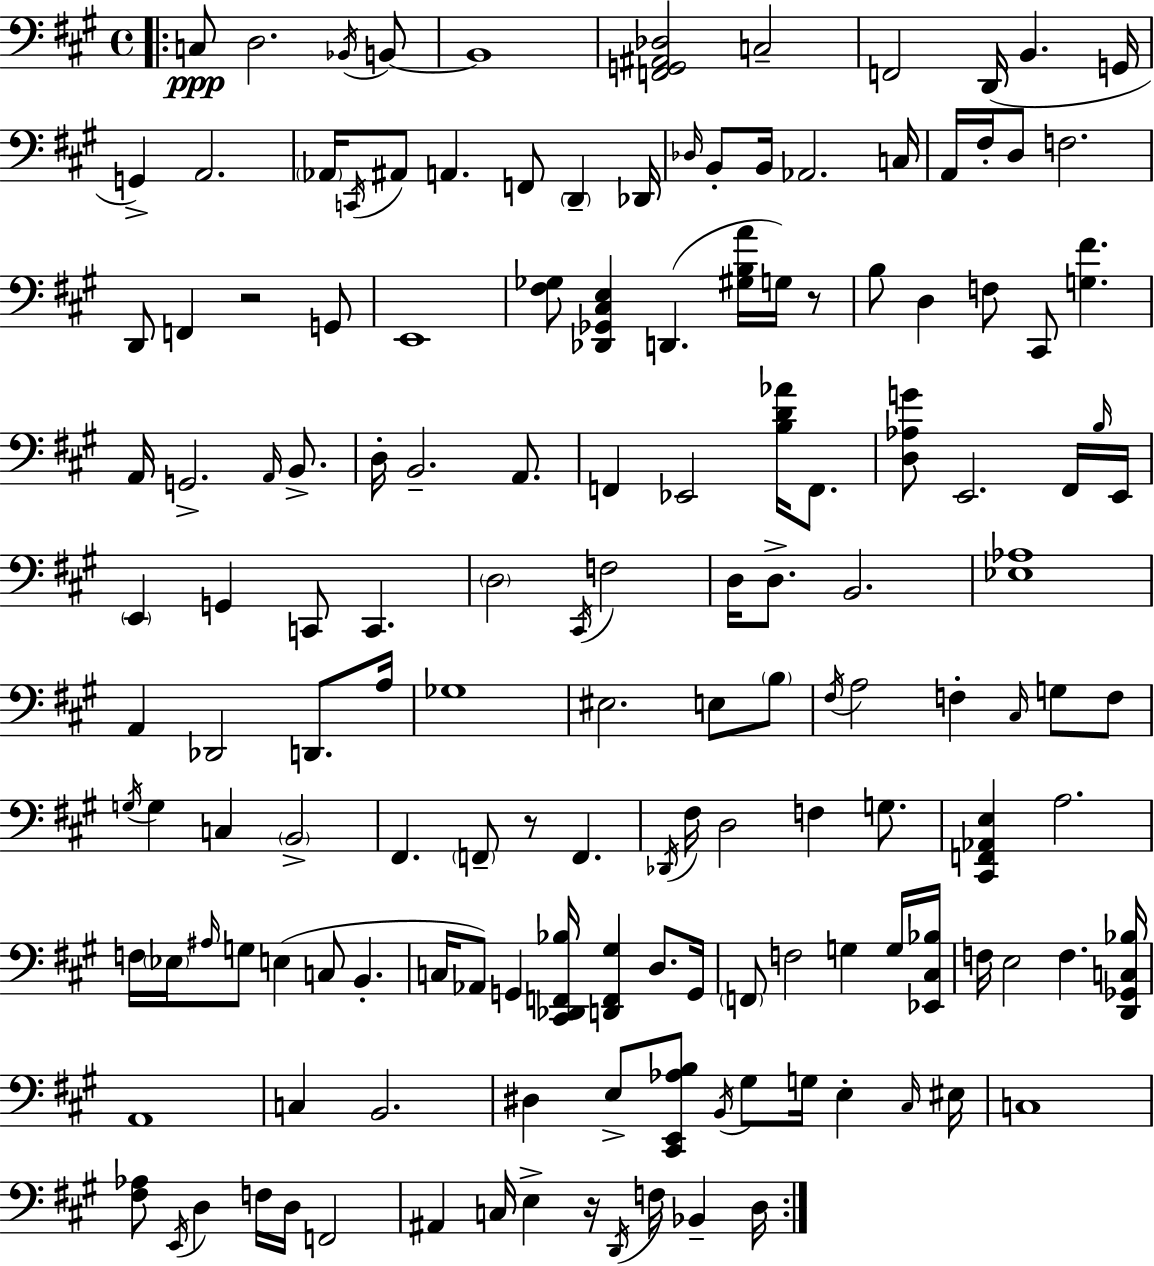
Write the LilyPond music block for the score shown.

{
  \clef bass
  \time 4/4
  \defaultTimeSignature
  \key a \major
  \repeat volta 2 { \bar ".|:" c8\ppp d2. \acciaccatura { bes,16 } b,8~ | b,1 | <f, g, ais, des>2 c2-- | f,2 d,16( b,4. g,16 | \break g,4->) a,2. | \parenthesize aes,16 \acciaccatura { c,16 } ais,8 a,4. f,8 \parenthesize d,4-- des,16 | \grace { des16 } b,8-. b,16 aes,2. c16 | a,16 fis16-. d8 f2. | \break d,8 f,4 r2 g,8 | e,1 | <fis ges>8 <des, ges, cis e>4 d,4.( <gis b a'>16 g16) r8 | b8 d4 f8 cis,8 <g fis'>4. | \break a,16 g,2.-> \grace { a,16 } b,8.-> | d16-. b,2.-- a,8. | f,4 ees,2 <b d' aes'>16 f,8. | <d aes g'>8 e,2. fis,16 \grace { b16 } e,16 | \break \parenthesize e,4 g,4 c,8 c,4. | \parenthesize d2 \acciaccatura { cis,16 } f2 | d16 d8.-> b,2. | <ees aes>1 | \break a,4 des,2 d,8. a16 | ges1 | eis2. e8 \parenthesize b8 | \acciaccatura { fis16 } a2 f4-. \grace { cis16 } g8 f8 | \break \acciaccatura { g16 } g4 c4 \parenthesize b,2-> | fis,4. \parenthesize f,8-- r8 f,4. | \acciaccatura { des,16 } fis16 d2 f4 g8. | <cis, f, aes, e>4 a2. | \break f16 \parenthesize ees16 \grace { ais16 } g8 e4( c8 b,4.-. | c16 aes,8) g,4 <cis, des, f, bes>16 <d, f, gis>4 d8. g,16 | \parenthesize f,8 f2 g4 g16 <ees, cis bes>16 | f16 e2 f4. <d, ges, c bes>16 | \break a,1 | c4 b,2. | dis4 e8-> <cis, e, aes b>8 \acciaccatura { b,16 } gis8 g16 e4-. \grace { cis16 } eis16 | c1 | \break <fis aes>8 \acciaccatura { e,16 } d4 f16 d16 f,2 | ais,4 c16 e4-> r16 \acciaccatura { d,16 } f16 bes,4-- d16 | }
}